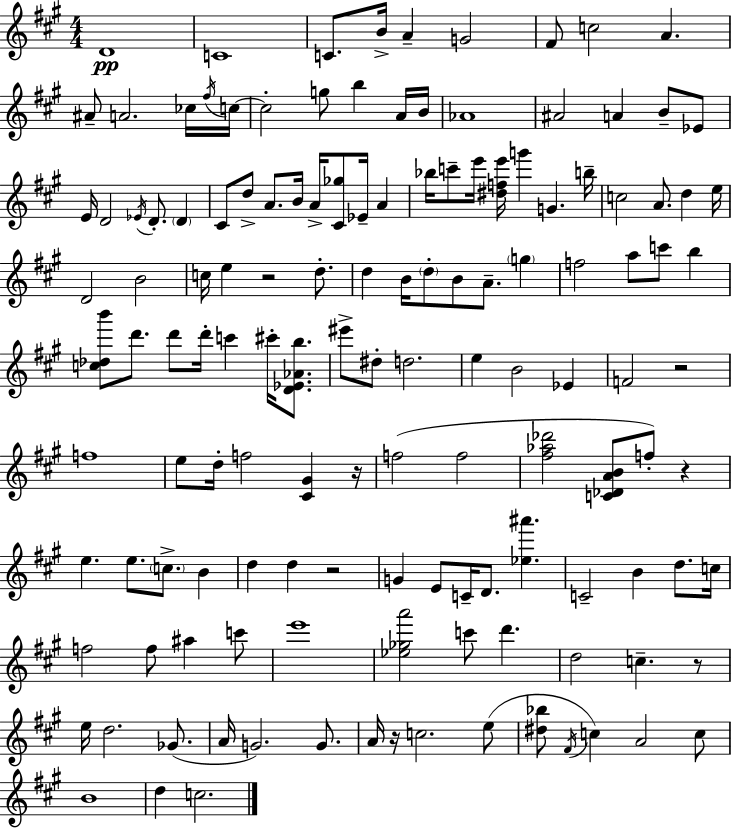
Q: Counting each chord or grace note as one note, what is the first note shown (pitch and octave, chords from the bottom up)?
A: D4